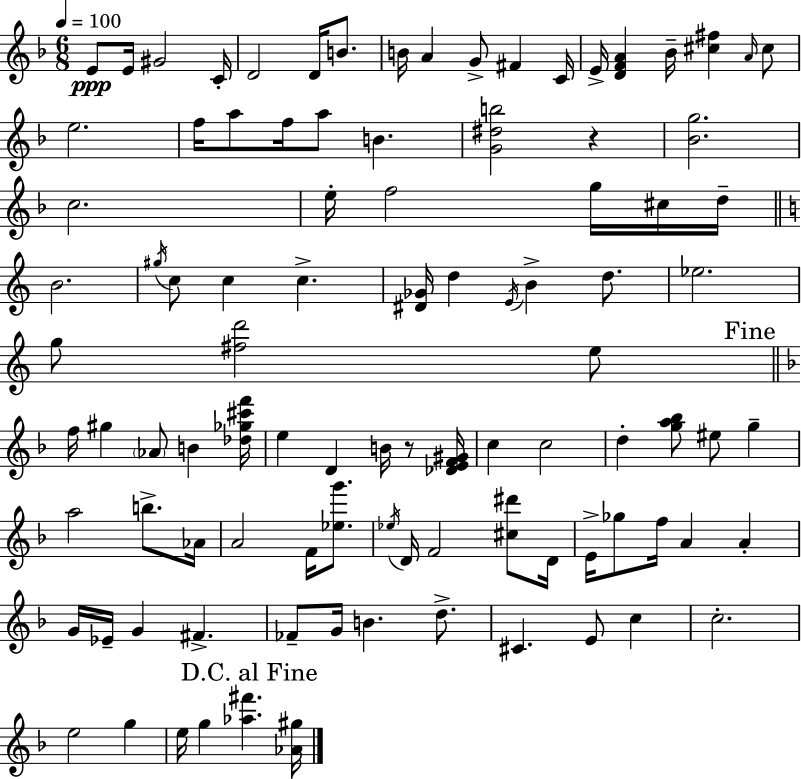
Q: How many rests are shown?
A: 2